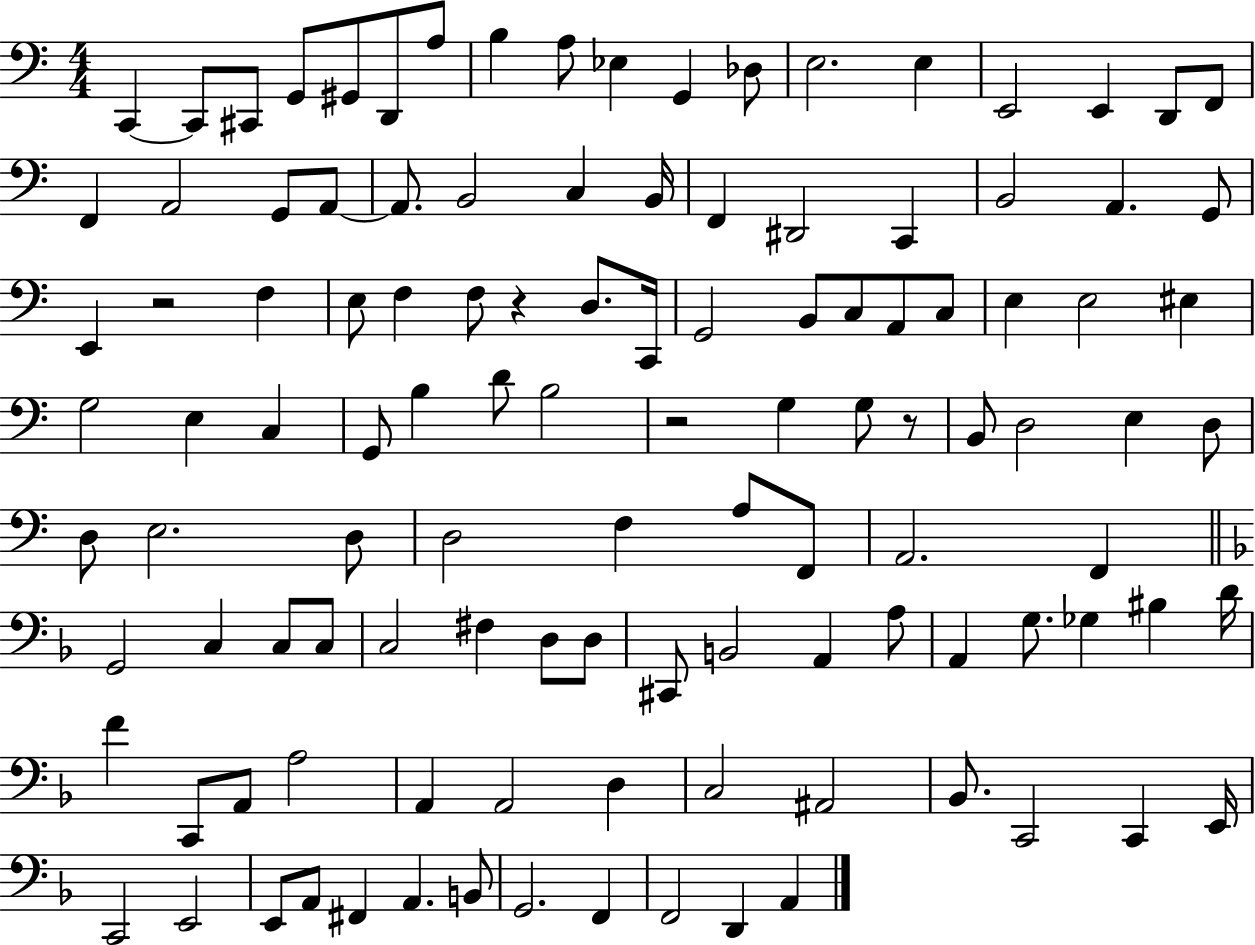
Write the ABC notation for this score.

X:1
T:
M:4/4
L:1/8
K:C clef=bass
C,,2- C,, ^C,, G,, ^G,, D,, A, | B,2 A, _E,2 G,,2 _D, | E,6 E,2 | E,,4 E,,2 D,, F,, |
F,,2 A,,4 G,, A,,- | A,,3/2 B,,4 C,2 B,,/2 | F,,2 ^D,,4 C,,2 | B,,4 A,,3 G,, |
E,,2 z4 F,2 | E, F,2 F, z2 D,3/2 C,,/2 | G,,4 B,, C, A,, C, | E,2 E,4 ^E,2 |
G,4 E,2 C,2 | G,, B,2 D B,4 | z4 G,2 G, z | B,, D,4 E,2 D, |
D, E,6 D, | D,4 F,2 A, F,, | A,,6 F,,2 ||
K:F clef=bass
G,,4 C,2 C, C, | C,4 ^F,2 D, D, | ^C,, =B,,4 A,,2 A, | A,,2 G,3/2 _G,2 ^B,2 D/2 |
F2 C,, A,, A,4 | A,,2 A,,4 D,2 | C,4 ^A,,4 | B,,3/2 C,,4 C,,2 E,,/2 |
C,,4 E,,4 | E,, A,, ^F,,2 A,,3 =B,, | G,,6 F,,2 | F,,4 D,,2 A,,2 |]